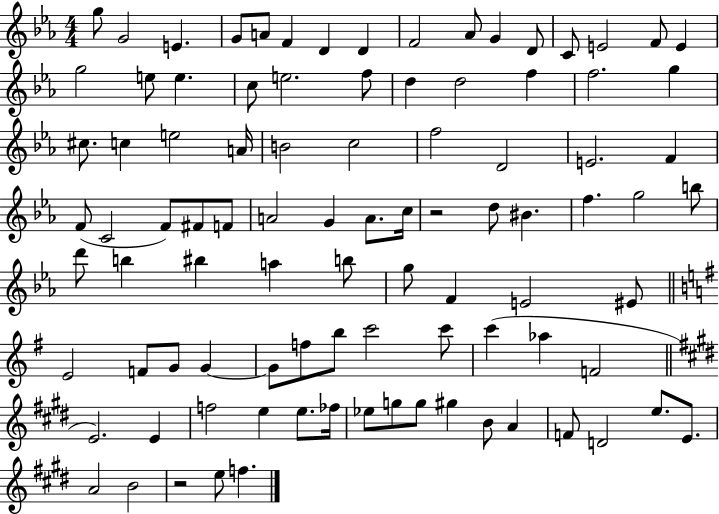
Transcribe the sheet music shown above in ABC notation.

X:1
T:
M:4/4
L:1/8
K:Eb
g G4 =E3 | G =A F2 D2 D2 | F4 A G2 D | C =E4 F =E2 |
g4 =e =e3 | c =e6 f | d2 d4 f2 | f6 g2 |
^c3/2 =c2 =e4 =A/2 | =B4 c4 | f4 D4 | =E6 F2 |
(F C4 F) ^F =F | =A4 G2 =A3/2 c/2 | z4 d ^B3 | f3 g4 =b |
d' =b2 ^b2 =a2 =b | g F2 =E4 ^E ||
K:Em
E4 =F G G2- | G =f b c'4 c' | (c'2 _a2 =F4 ||
K:E
E6) E2 | =f4 e2 e3/2 _f/2 | _e =g =g ^g2 B A2 | =F =D4 e3/2 E3/2 |
A4 B4 | z4 e =f3 |]